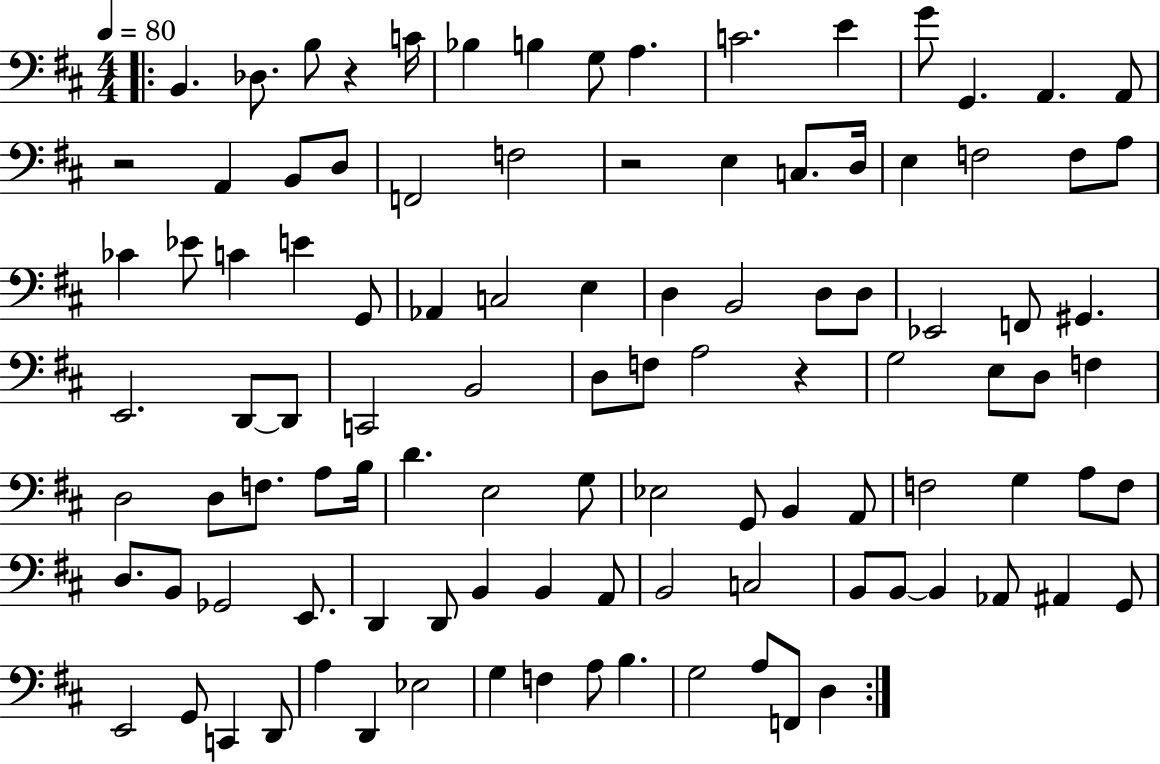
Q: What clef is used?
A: bass